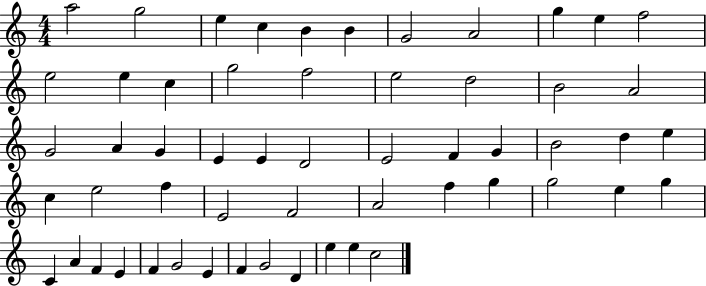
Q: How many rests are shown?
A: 0